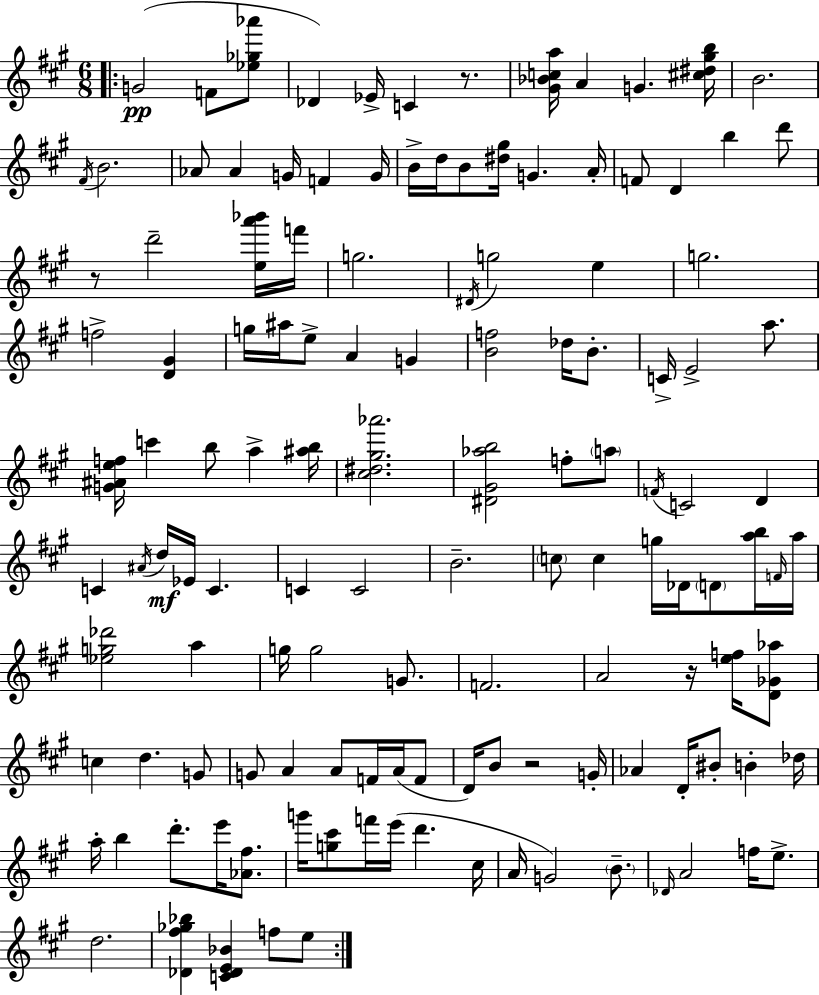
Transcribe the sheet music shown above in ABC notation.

X:1
T:
M:6/8
L:1/8
K:A
|: (!pp!=G4 =F [_e_g_a'] | _D2) !accent!_E/2 =C2 z3/2 | [G_B=ca]/2 A2 =G3 [^c^d^g=b]/2 | B6 |
{/F/2} B6 | _A _A2 =G/2 =F2 =G/2 | !accent!B/2 d/2 B [^dg]/2 =G3 .A/2 | =F D2 b2 d' |
z !tenuto!d'4 [ea'_b']/2 =f'/2 | =g6 | {/^D/2} =g4 e2 | =g6 |
!accent!=f4 [DG]2 | =g/2 ^a/2 !accent!e =A2 =G2 | [B=f]4 _d/2 .B3/2 | !accent!=C/2 !accent!E4 a3/2 |
[=G^Ae=f]/2 =c'2 b !accent!=a2 [^ab]/2 | [c^dg_a']6 | [^DG_ab]4 .=f =a | {/=F/2} =C4 D2 |
=C2 {/^A/2} !mf!d/2 _E/2 =C3 | =C2 =C4 | !tenuto!B6 | =c =c2 =g/2 _D/2 =D [ab]/2 {=F/2} a/2 |
[_e=g_d']4 a2 | =g/2 =g4 =G3/2 | =F6 | A4 z/2 [e=f]/2 [D_G_a] |
=c2 d3 =G | =G A2 A =F/2 (A/2 =F | D/2) B z4 .=G/2 | _A2 .D/2 .^B .=B2 _d/2 |
.a/2 b2 .d'3/2 e'/2 [_Af]3/2 | =g'/2 [=gc'] =f'/2 (e'/2 d'3 c/2 | A/2 =G4) !tenuto!B3/2 | {_D/2} A4 =f/2 !accent!e3/2 |
d6 | [_Df_g_b]2 [=C_DE_B]2 =f e :|